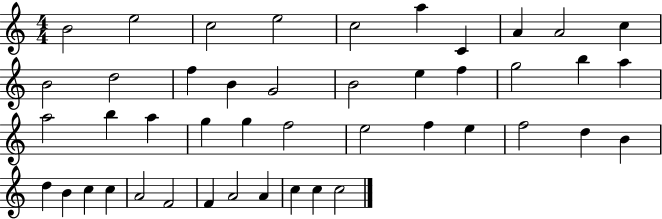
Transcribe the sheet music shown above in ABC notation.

X:1
T:
M:4/4
L:1/8
K:C
B4 e4 | c4 e4 | c4 a2 C2 | A2 A4 c2 |
B4 d4 | f2 B2 G4 | B4 e2 f2 | g4 b2 a2 |
a4 b2 a2 | g2 g2 f4 | e4 f2 e2 | f4 d2 B2 |
d2 B2 c2 c2 | A4 F4 | F2 A4 A2 | c2 c2 c4 |]